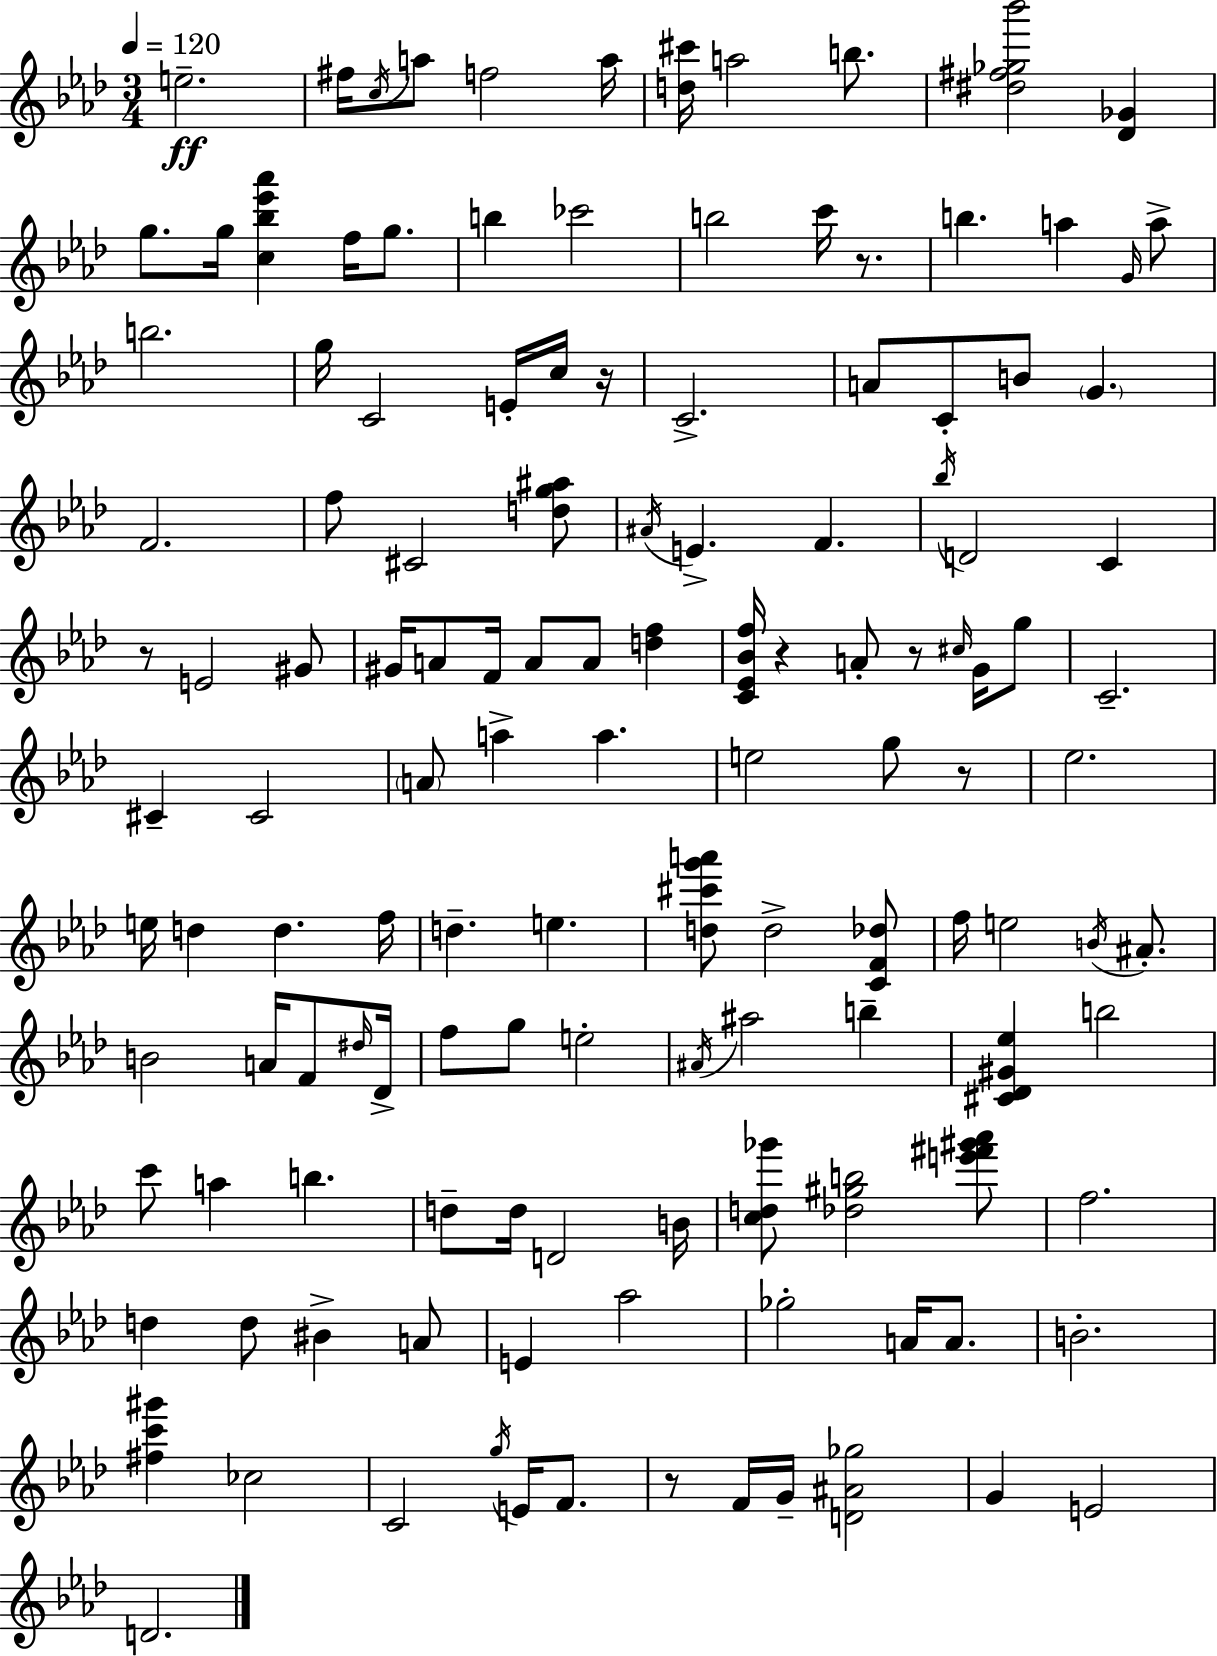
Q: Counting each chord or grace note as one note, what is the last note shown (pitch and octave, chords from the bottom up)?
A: D4